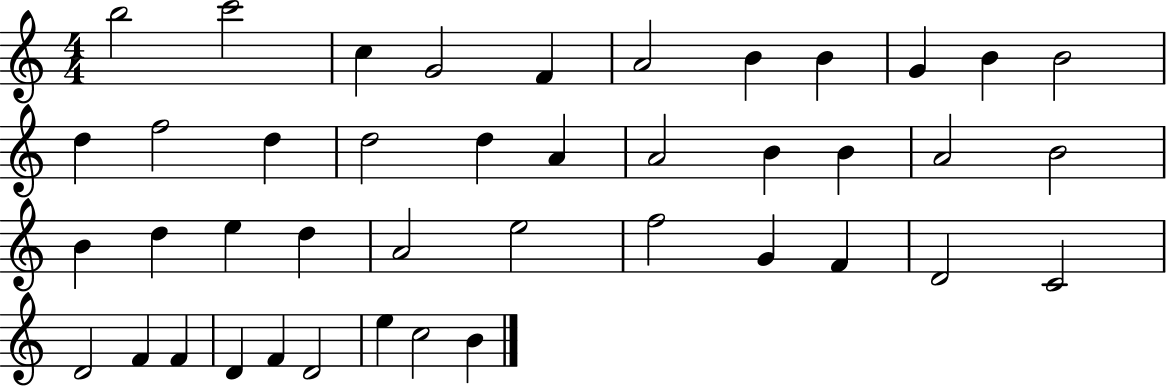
{
  \clef treble
  \numericTimeSignature
  \time 4/4
  \key c \major
  b''2 c'''2 | c''4 g'2 f'4 | a'2 b'4 b'4 | g'4 b'4 b'2 | \break d''4 f''2 d''4 | d''2 d''4 a'4 | a'2 b'4 b'4 | a'2 b'2 | \break b'4 d''4 e''4 d''4 | a'2 e''2 | f''2 g'4 f'4 | d'2 c'2 | \break d'2 f'4 f'4 | d'4 f'4 d'2 | e''4 c''2 b'4 | \bar "|."
}